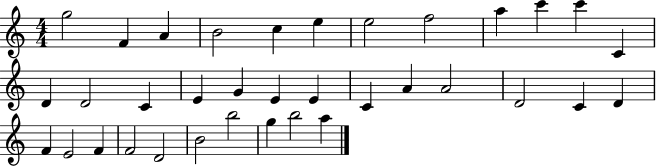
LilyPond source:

{
  \clef treble
  \numericTimeSignature
  \time 4/4
  \key c \major
  g''2 f'4 a'4 | b'2 c''4 e''4 | e''2 f''2 | a''4 c'''4 c'''4 c'4 | \break d'4 d'2 c'4 | e'4 g'4 e'4 e'4 | c'4 a'4 a'2 | d'2 c'4 d'4 | \break f'4 e'2 f'4 | f'2 d'2 | b'2 b''2 | g''4 b''2 a''4 | \break \bar "|."
}